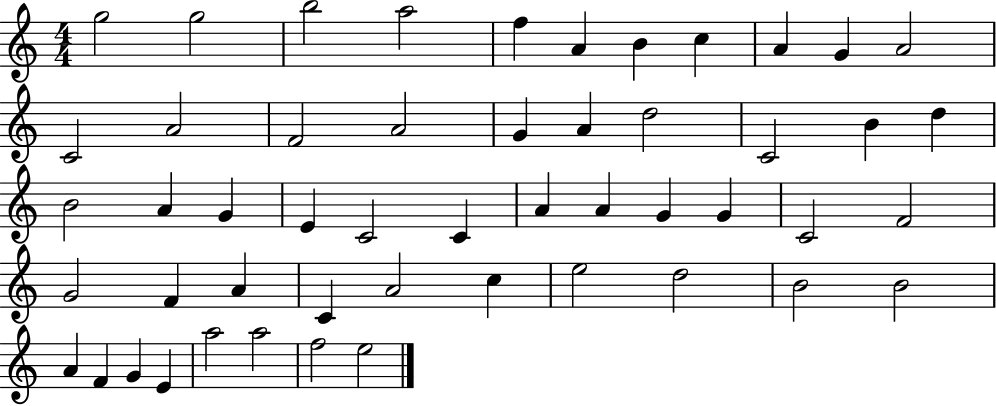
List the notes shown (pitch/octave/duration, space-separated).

G5/h G5/h B5/h A5/h F5/q A4/q B4/q C5/q A4/q G4/q A4/h C4/h A4/h F4/h A4/h G4/q A4/q D5/h C4/h B4/q D5/q B4/h A4/q G4/q E4/q C4/h C4/q A4/q A4/q G4/q G4/q C4/h F4/h G4/h F4/q A4/q C4/q A4/h C5/q E5/h D5/h B4/h B4/h A4/q F4/q G4/q E4/q A5/h A5/h F5/h E5/h